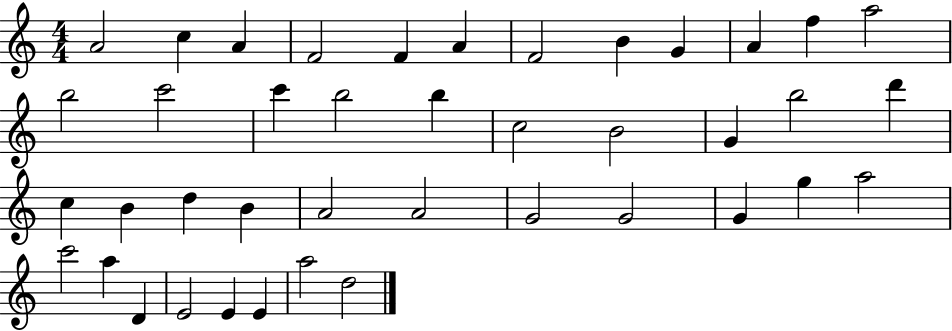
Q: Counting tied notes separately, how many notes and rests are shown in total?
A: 41